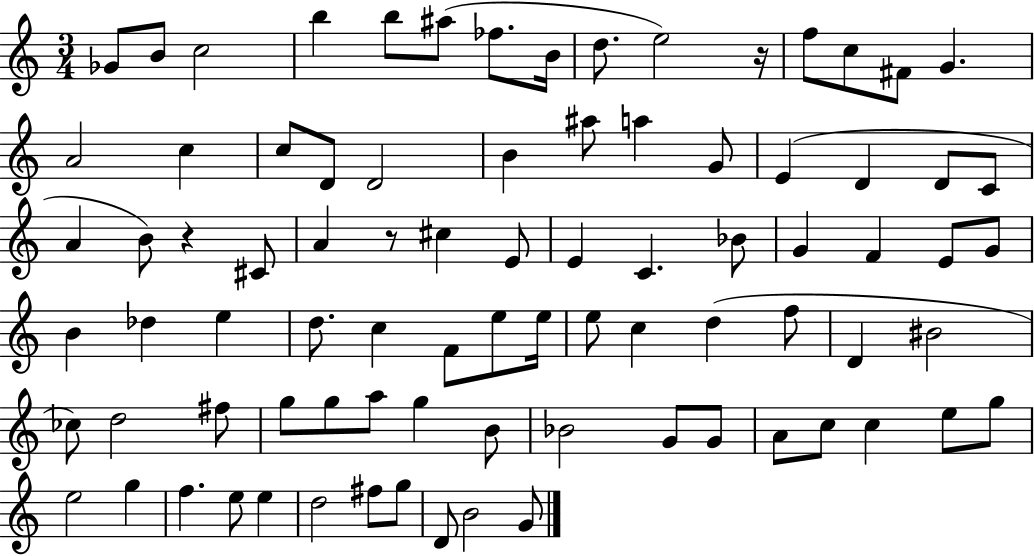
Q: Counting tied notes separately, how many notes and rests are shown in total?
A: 84